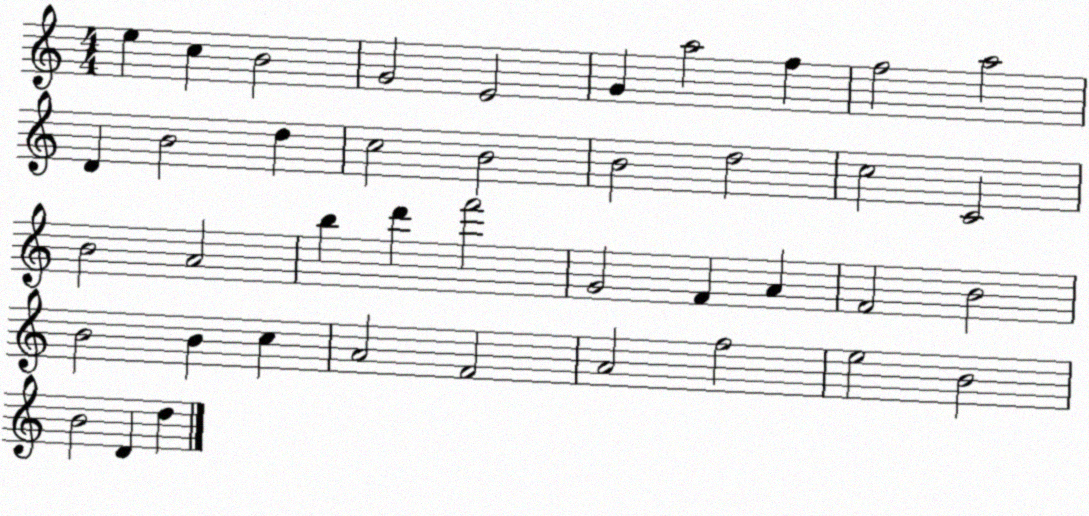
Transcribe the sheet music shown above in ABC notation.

X:1
T:
M:4/4
L:1/8
K:C
e2 c2 B4 | G4 E4 | G2 a4 f2 | f4 a4 |
D2 B4 d2 | c4 B4 | B4 d4 | c4 C4 |
B4 A4 | b2 d'2 f'4 | G4 F2 A2 | F4 B4 |
B4 B2 c2 | A4 F4 | A4 f4 | e4 B4 |
B4 D2 d2 |]